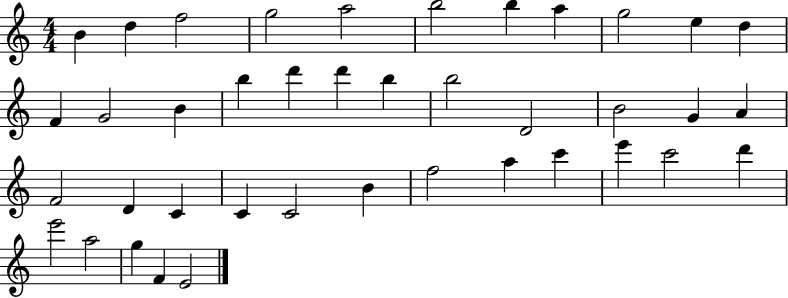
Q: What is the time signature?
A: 4/4